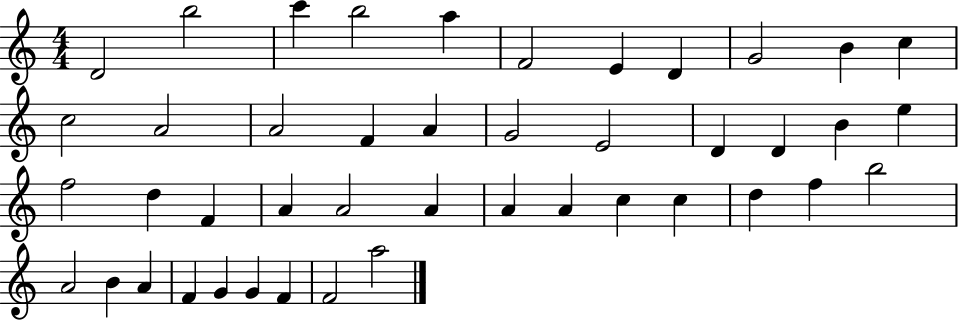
D4/h B5/h C6/q B5/h A5/q F4/h E4/q D4/q G4/h B4/q C5/q C5/h A4/h A4/h F4/q A4/q G4/h E4/h D4/q D4/q B4/q E5/q F5/h D5/q F4/q A4/q A4/h A4/q A4/q A4/q C5/q C5/q D5/q F5/q B5/h A4/h B4/q A4/q F4/q G4/q G4/q F4/q F4/h A5/h